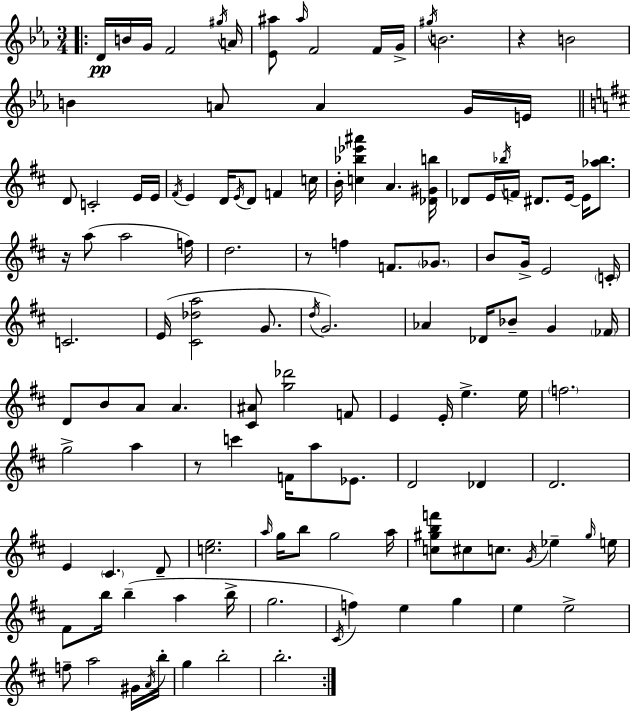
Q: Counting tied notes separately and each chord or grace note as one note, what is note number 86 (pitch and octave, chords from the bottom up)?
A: E4